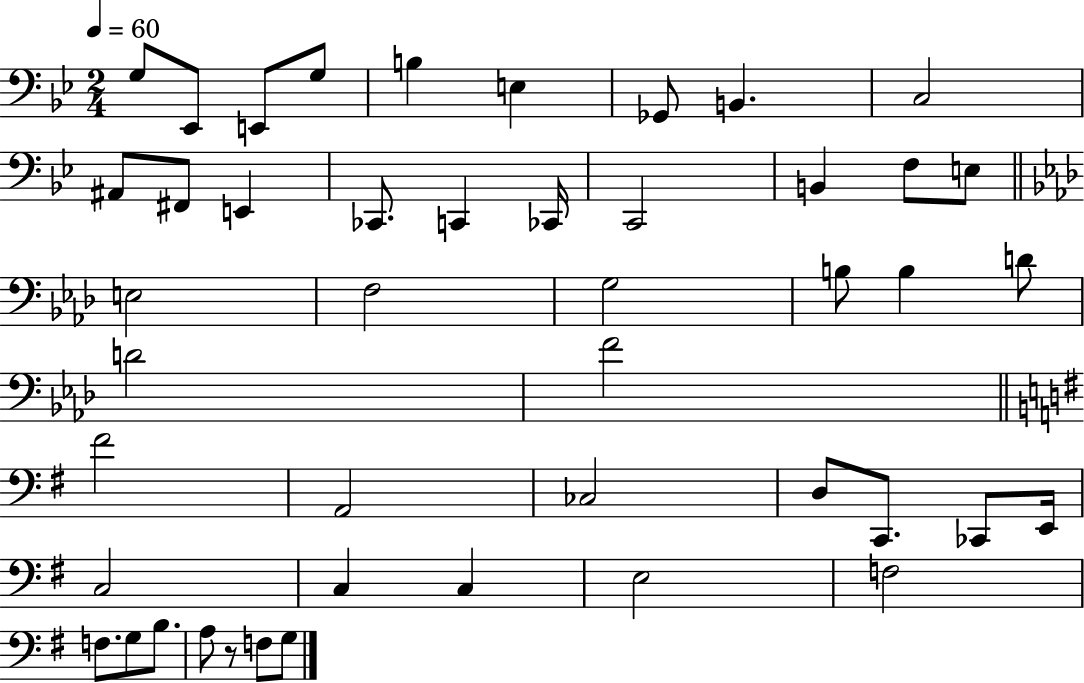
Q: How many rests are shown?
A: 1